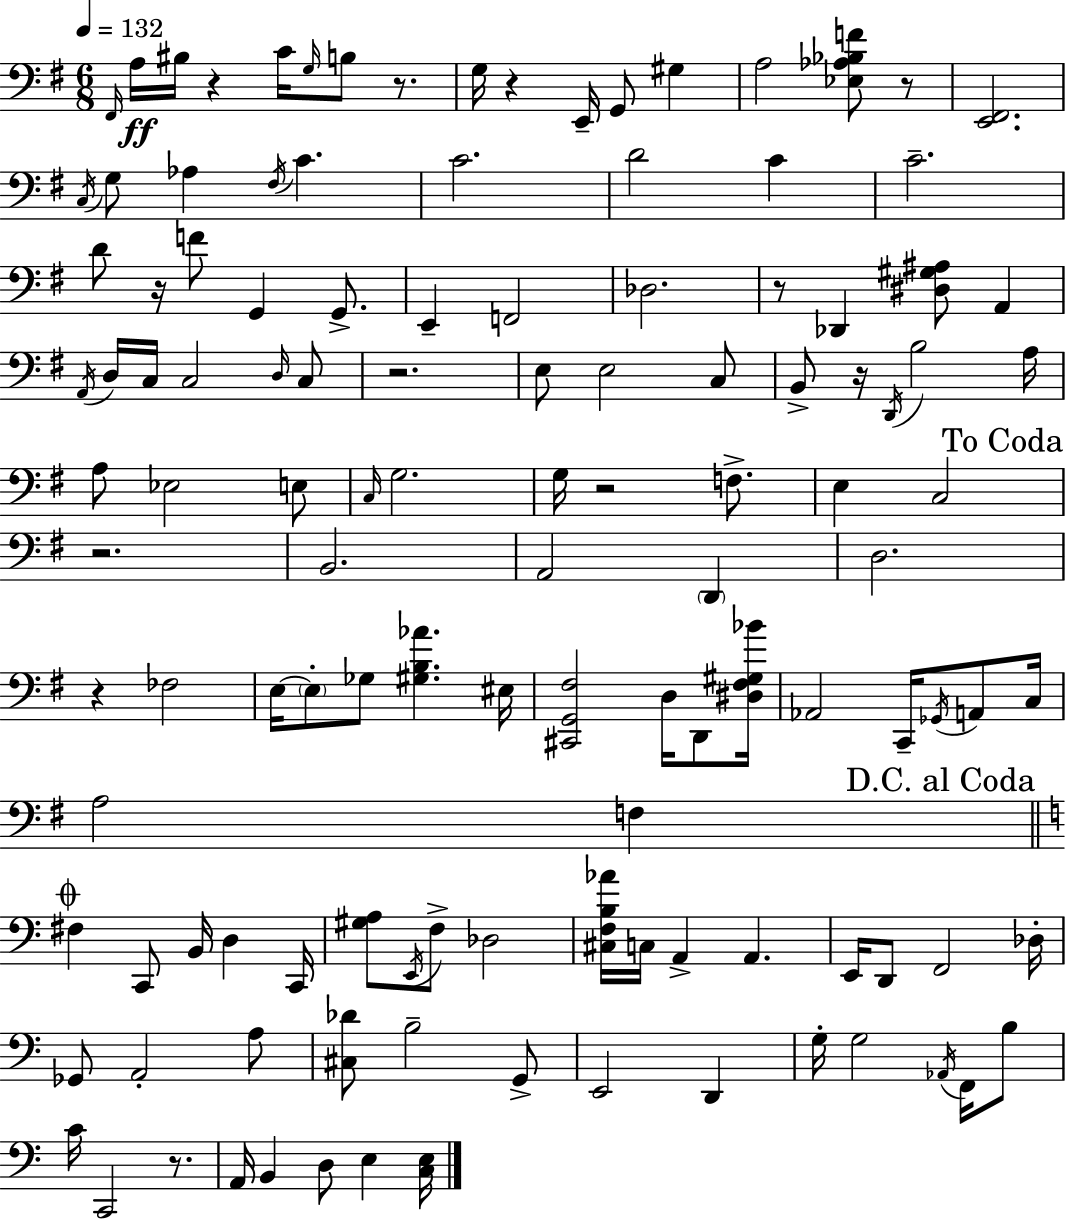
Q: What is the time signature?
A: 6/8